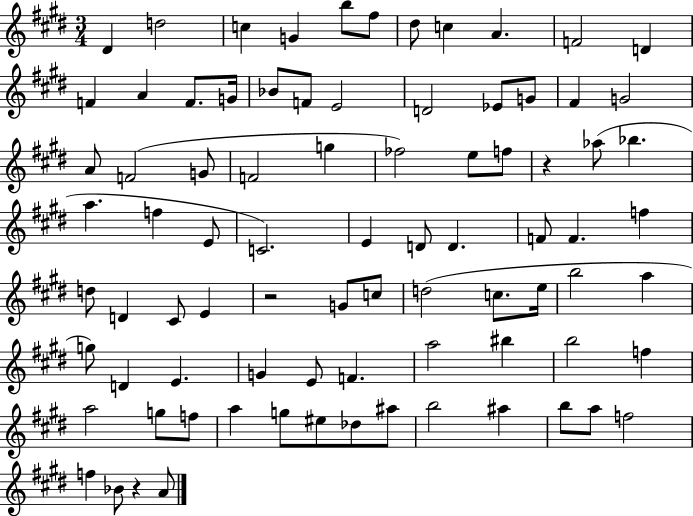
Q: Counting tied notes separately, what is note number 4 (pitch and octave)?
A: G4